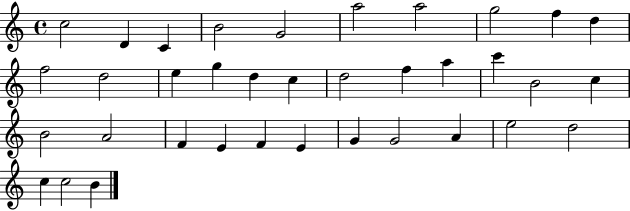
X:1
T:
M:C
L:1/8
K:C
c4 D2 C2 | B4 G4 | a4 a4 | g4 f2 d2 |
f4 d4 | e2 g2 d2 c2 | d4 f2 a2 | c'2 B4 c2 |
B4 A4 | F2 E2 F2 E2 | G2 G4 A2 | e4 d4 |
c2 c4 B2 |]